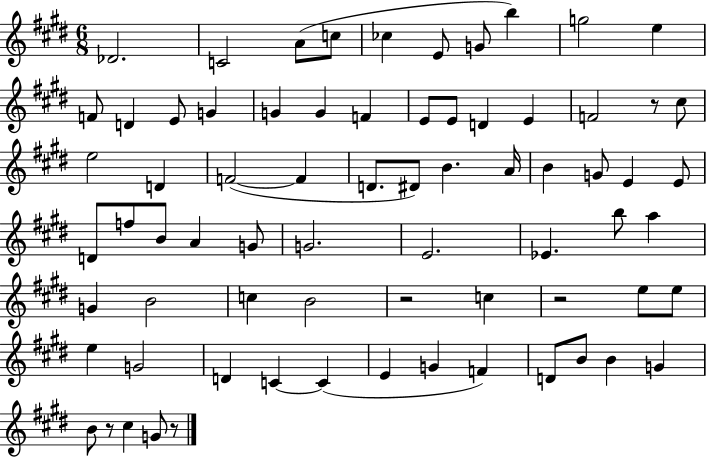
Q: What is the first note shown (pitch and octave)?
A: Db4